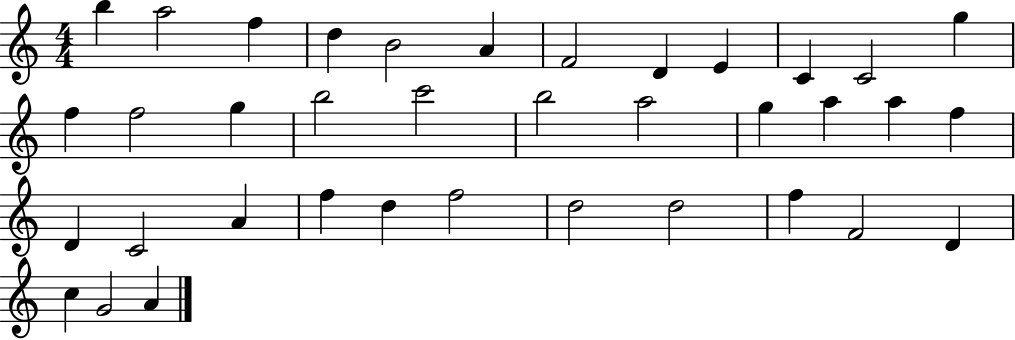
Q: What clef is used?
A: treble